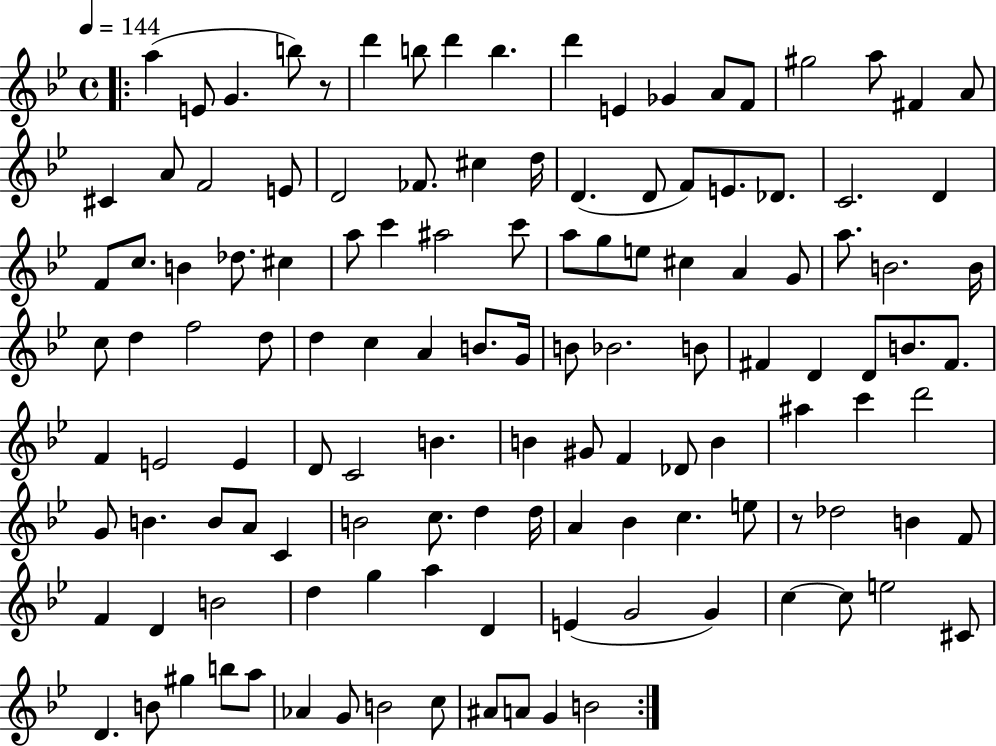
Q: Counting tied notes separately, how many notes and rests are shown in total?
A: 126